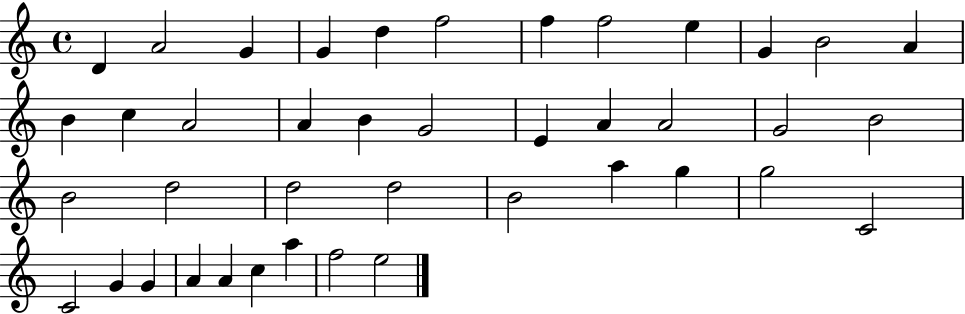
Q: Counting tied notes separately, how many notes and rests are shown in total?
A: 41